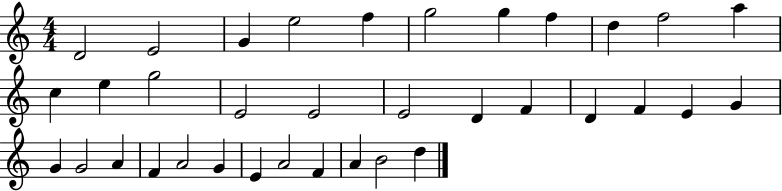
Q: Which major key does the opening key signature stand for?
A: C major